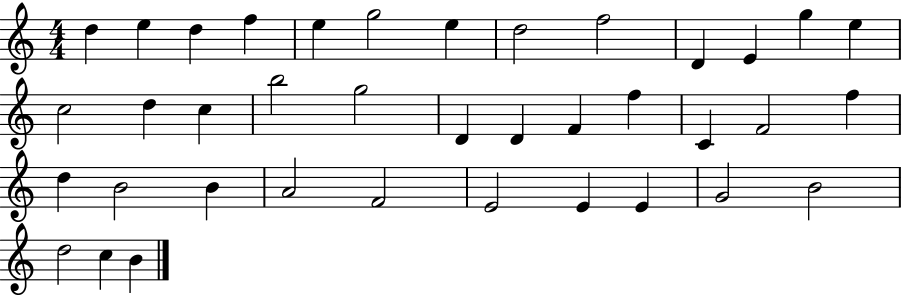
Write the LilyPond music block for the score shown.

{
  \clef treble
  \numericTimeSignature
  \time 4/4
  \key c \major
  d''4 e''4 d''4 f''4 | e''4 g''2 e''4 | d''2 f''2 | d'4 e'4 g''4 e''4 | \break c''2 d''4 c''4 | b''2 g''2 | d'4 d'4 f'4 f''4 | c'4 f'2 f''4 | \break d''4 b'2 b'4 | a'2 f'2 | e'2 e'4 e'4 | g'2 b'2 | \break d''2 c''4 b'4 | \bar "|."
}